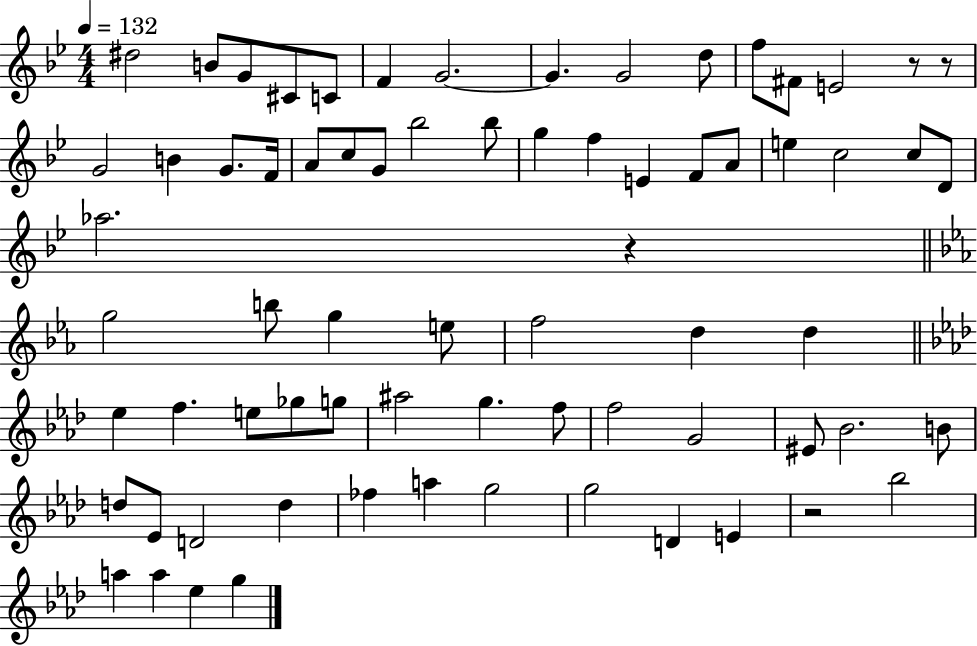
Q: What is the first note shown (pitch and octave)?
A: D#5